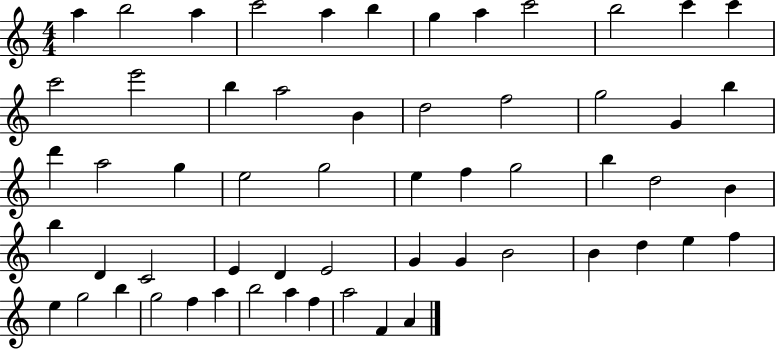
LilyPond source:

{
  \clef treble
  \numericTimeSignature
  \time 4/4
  \key c \major
  a''4 b''2 a''4 | c'''2 a''4 b''4 | g''4 a''4 c'''2 | b''2 c'''4 c'''4 | \break c'''2 e'''2 | b''4 a''2 b'4 | d''2 f''2 | g''2 g'4 b''4 | \break d'''4 a''2 g''4 | e''2 g''2 | e''4 f''4 g''2 | b''4 d''2 b'4 | \break b''4 d'4 c'2 | e'4 d'4 e'2 | g'4 g'4 b'2 | b'4 d''4 e''4 f''4 | \break e''4 g''2 b''4 | g''2 f''4 a''4 | b''2 a''4 f''4 | a''2 f'4 a'4 | \break \bar "|."
}